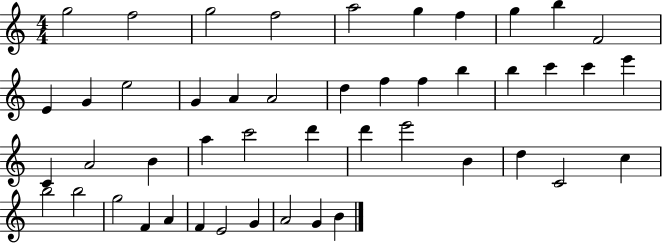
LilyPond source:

{
  \clef treble
  \numericTimeSignature
  \time 4/4
  \key c \major
  g''2 f''2 | g''2 f''2 | a''2 g''4 f''4 | g''4 b''4 f'2 | \break e'4 g'4 e''2 | g'4 a'4 a'2 | d''4 f''4 f''4 b''4 | b''4 c'''4 c'''4 e'''4 | \break c'4 a'2 b'4 | a''4 c'''2 d'''4 | d'''4 e'''2 b'4 | d''4 c'2 c''4 | \break b''2 b''2 | g''2 f'4 a'4 | f'4 e'2 g'4 | a'2 g'4 b'4 | \break \bar "|."
}